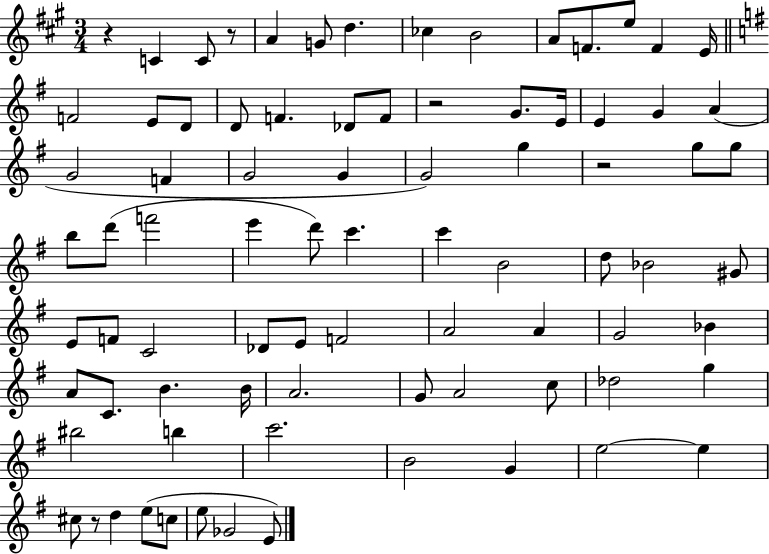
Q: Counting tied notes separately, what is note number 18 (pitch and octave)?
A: Db4